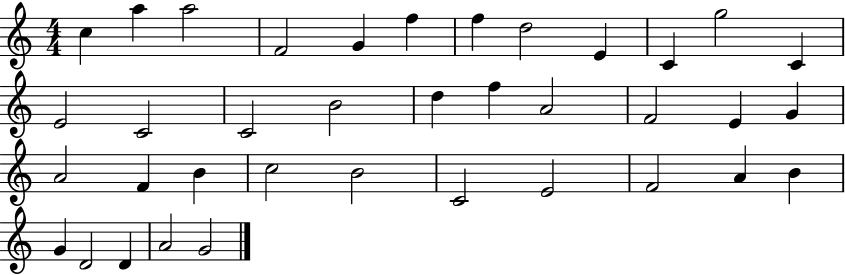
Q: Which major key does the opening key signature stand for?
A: C major